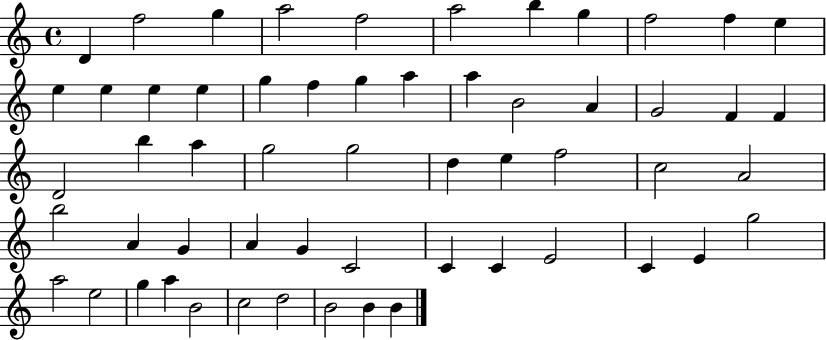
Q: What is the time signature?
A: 4/4